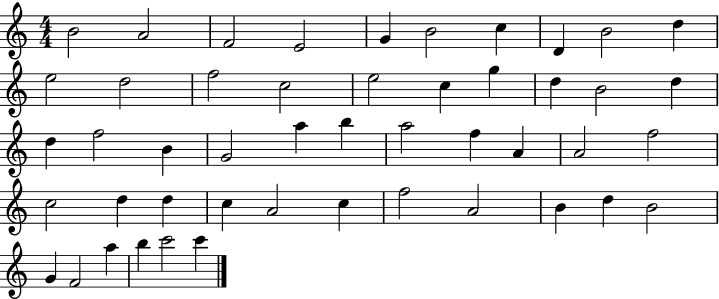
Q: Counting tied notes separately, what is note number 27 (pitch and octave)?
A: A5